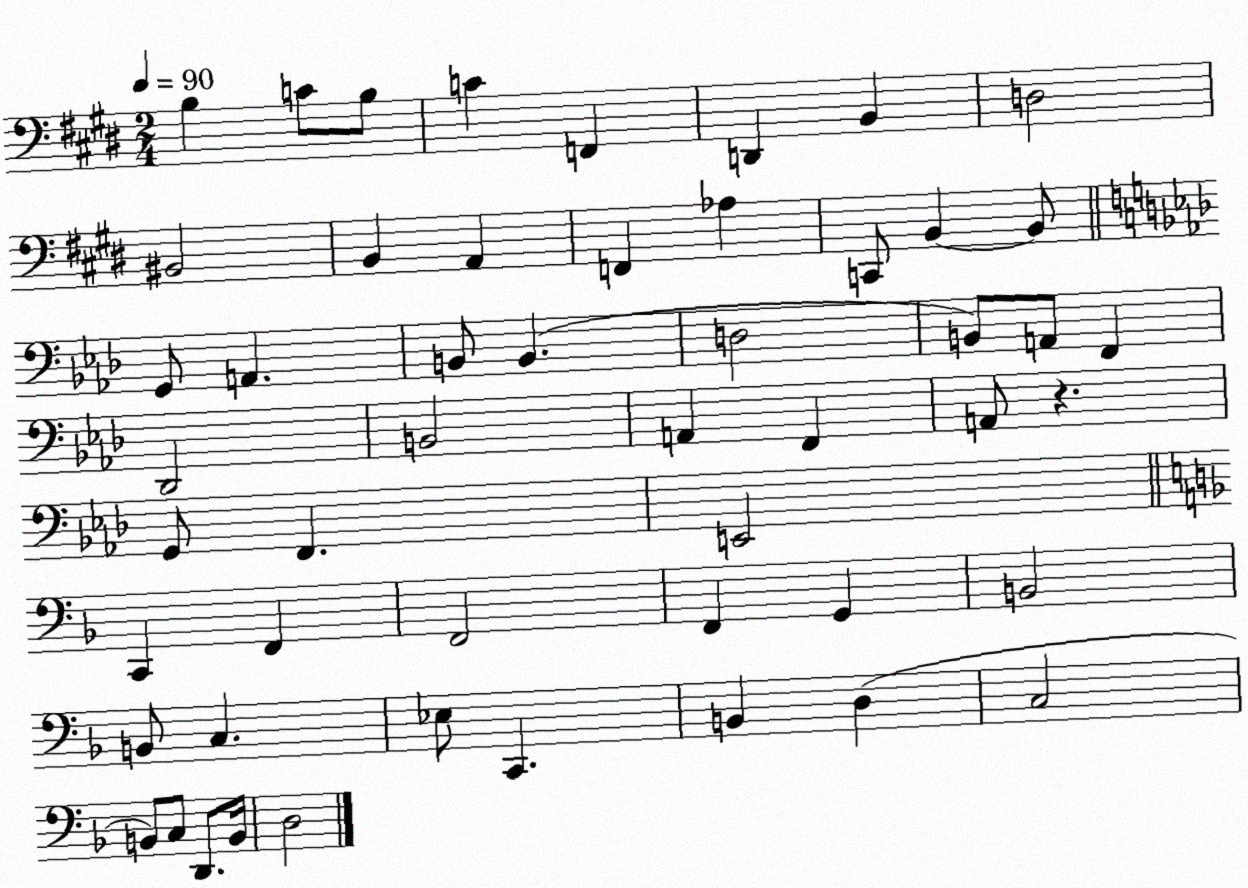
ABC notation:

X:1
T:
M:2/4
L:1/8
Q:1/4=90
K:E clef=bass
B,2 =C B, | =C2 =F,,2 | =D,,2 B,,2 | =D,4 |
^B,,4 | B,,2 A,,2 | =F,,2 _A,2 | =C,, B,,2- B,, ||
K:Fm clef=bass
G,, =A,,3 | =B,, (=B,,3 | =D,4 | =B,,) =A,, F,,2 |
D,,4 | =B,,4 | =A,,2 F,,2 | =A,, z3 |
G,, F,,3 | =E,,4 ||
K:Dm clef=bass
C,,2 F,,2 | F,,4 | F,,2 G,,2 | =B,,4 |
=B,, C,3 | _E, C,,3 | =B,,2 (D,2 | C,4 |
=B,,) C, D,,3/2 =B,,/2 | D,4 |]